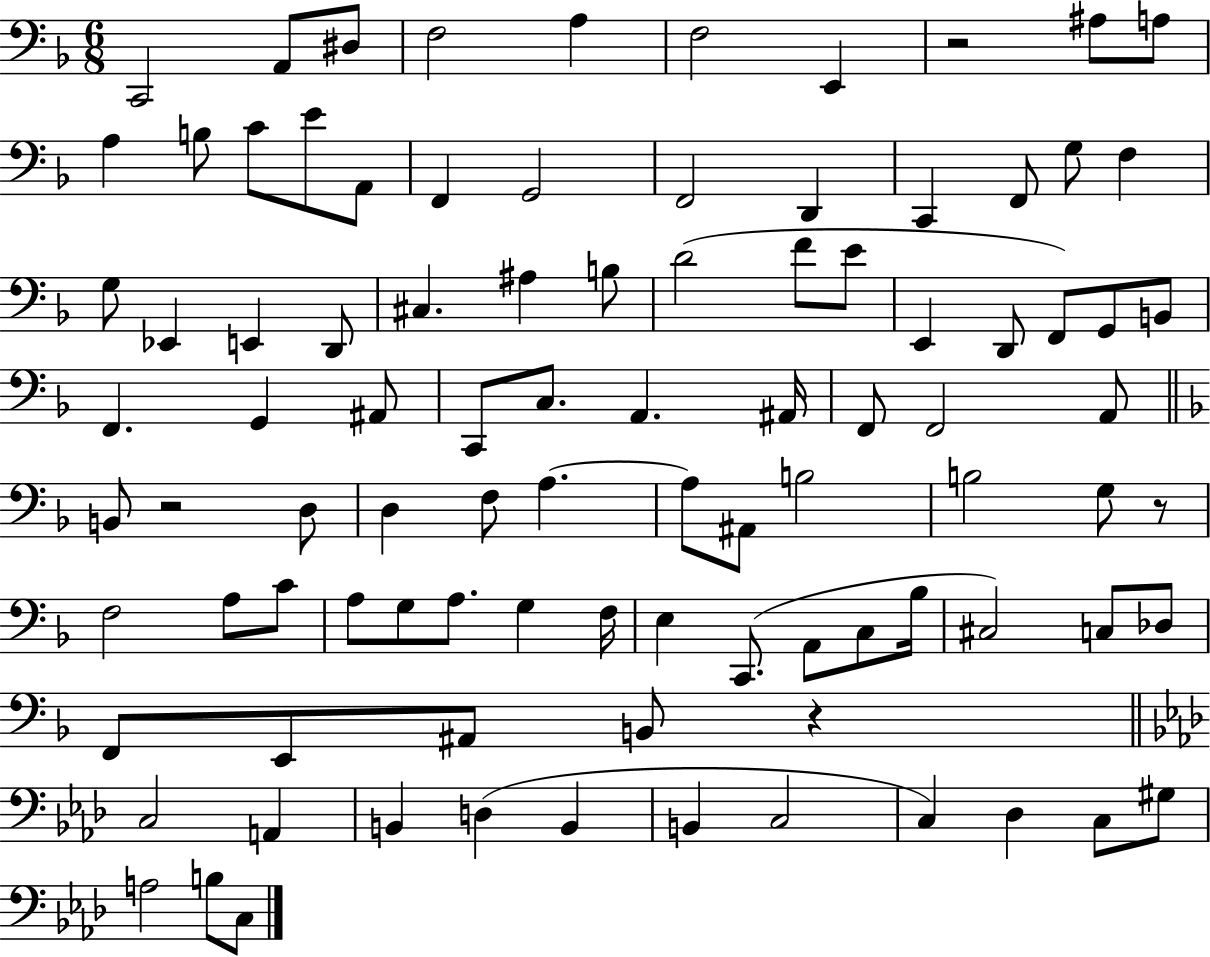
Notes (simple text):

C2/h A2/e D#3/e F3/h A3/q F3/h E2/q R/h A#3/e A3/e A3/q B3/e C4/e E4/e A2/e F2/q G2/h F2/h D2/q C2/q F2/e G3/e F3/q G3/e Eb2/q E2/q D2/e C#3/q. A#3/q B3/e D4/h F4/e E4/e E2/q D2/e F2/e G2/e B2/e F2/q. G2/q A#2/e C2/e C3/e. A2/q. A#2/s F2/e F2/h A2/e B2/e R/h D3/e D3/q F3/e A3/q. A3/e A#2/e B3/h B3/h G3/e R/e F3/h A3/e C4/e A3/e G3/e A3/e. G3/q F3/s E3/q C2/e. A2/e C3/e Bb3/s C#3/h C3/e Db3/e F2/e E2/e A#2/e B2/e R/q C3/h A2/q B2/q D3/q B2/q B2/q C3/h C3/q Db3/q C3/e G#3/e A3/h B3/e C3/e